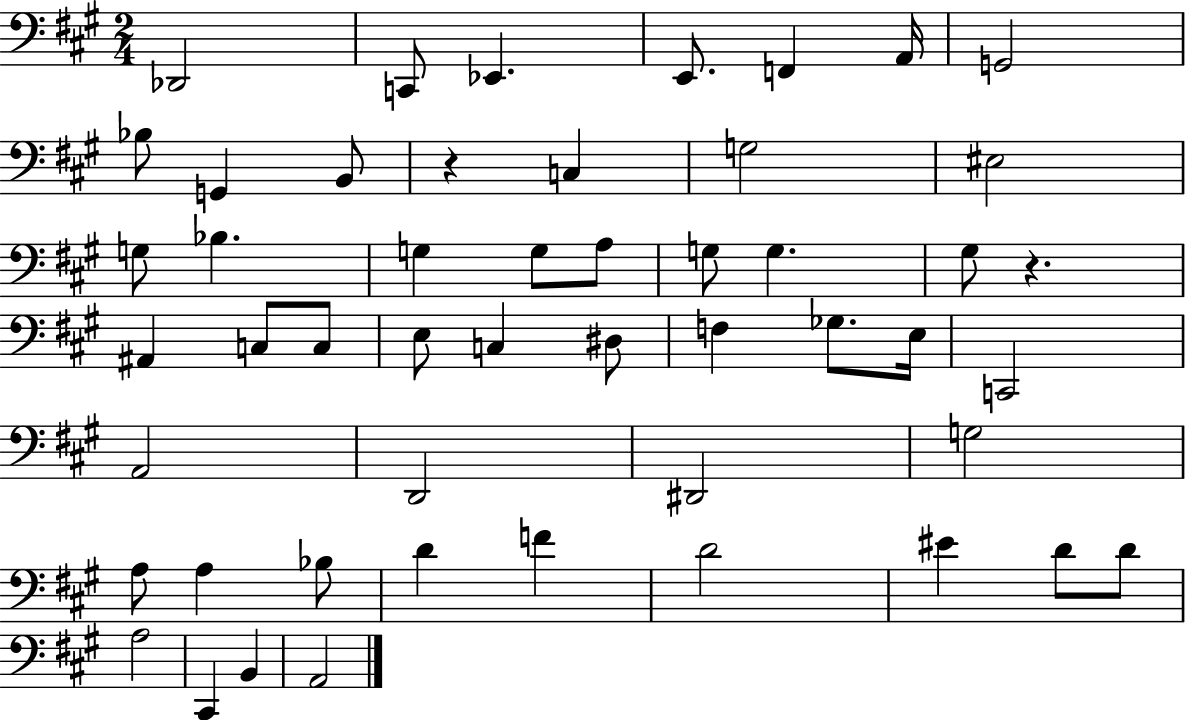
Db2/h C2/e Eb2/q. E2/e. F2/q A2/s G2/h Bb3/e G2/q B2/e R/q C3/q G3/h E#3/h G3/e Bb3/q. G3/q G3/e A3/e G3/e G3/q. G#3/e R/q. A#2/q C3/e C3/e E3/e C3/q D#3/e F3/q Gb3/e. E3/s C2/h A2/h D2/h D#2/h G3/h A3/e A3/q Bb3/e D4/q F4/q D4/h E#4/q D4/e D4/e A3/h C#2/q B2/q A2/h